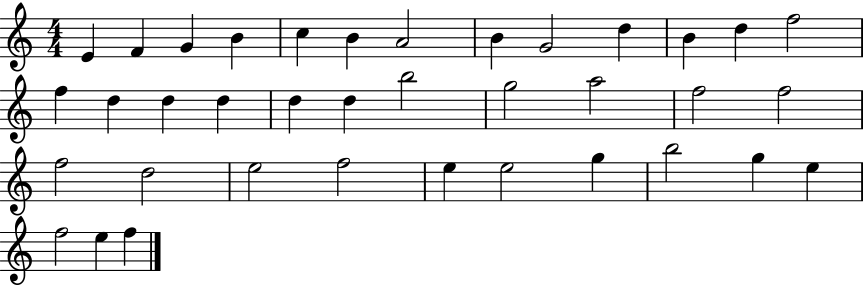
E4/q F4/q G4/q B4/q C5/q B4/q A4/h B4/q G4/h D5/q B4/q D5/q F5/h F5/q D5/q D5/q D5/q D5/q D5/q B5/h G5/h A5/h F5/h F5/h F5/h D5/h E5/h F5/h E5/q E5/h G5/q B5/h G5/q E5/q F5/h E5/q F5/q